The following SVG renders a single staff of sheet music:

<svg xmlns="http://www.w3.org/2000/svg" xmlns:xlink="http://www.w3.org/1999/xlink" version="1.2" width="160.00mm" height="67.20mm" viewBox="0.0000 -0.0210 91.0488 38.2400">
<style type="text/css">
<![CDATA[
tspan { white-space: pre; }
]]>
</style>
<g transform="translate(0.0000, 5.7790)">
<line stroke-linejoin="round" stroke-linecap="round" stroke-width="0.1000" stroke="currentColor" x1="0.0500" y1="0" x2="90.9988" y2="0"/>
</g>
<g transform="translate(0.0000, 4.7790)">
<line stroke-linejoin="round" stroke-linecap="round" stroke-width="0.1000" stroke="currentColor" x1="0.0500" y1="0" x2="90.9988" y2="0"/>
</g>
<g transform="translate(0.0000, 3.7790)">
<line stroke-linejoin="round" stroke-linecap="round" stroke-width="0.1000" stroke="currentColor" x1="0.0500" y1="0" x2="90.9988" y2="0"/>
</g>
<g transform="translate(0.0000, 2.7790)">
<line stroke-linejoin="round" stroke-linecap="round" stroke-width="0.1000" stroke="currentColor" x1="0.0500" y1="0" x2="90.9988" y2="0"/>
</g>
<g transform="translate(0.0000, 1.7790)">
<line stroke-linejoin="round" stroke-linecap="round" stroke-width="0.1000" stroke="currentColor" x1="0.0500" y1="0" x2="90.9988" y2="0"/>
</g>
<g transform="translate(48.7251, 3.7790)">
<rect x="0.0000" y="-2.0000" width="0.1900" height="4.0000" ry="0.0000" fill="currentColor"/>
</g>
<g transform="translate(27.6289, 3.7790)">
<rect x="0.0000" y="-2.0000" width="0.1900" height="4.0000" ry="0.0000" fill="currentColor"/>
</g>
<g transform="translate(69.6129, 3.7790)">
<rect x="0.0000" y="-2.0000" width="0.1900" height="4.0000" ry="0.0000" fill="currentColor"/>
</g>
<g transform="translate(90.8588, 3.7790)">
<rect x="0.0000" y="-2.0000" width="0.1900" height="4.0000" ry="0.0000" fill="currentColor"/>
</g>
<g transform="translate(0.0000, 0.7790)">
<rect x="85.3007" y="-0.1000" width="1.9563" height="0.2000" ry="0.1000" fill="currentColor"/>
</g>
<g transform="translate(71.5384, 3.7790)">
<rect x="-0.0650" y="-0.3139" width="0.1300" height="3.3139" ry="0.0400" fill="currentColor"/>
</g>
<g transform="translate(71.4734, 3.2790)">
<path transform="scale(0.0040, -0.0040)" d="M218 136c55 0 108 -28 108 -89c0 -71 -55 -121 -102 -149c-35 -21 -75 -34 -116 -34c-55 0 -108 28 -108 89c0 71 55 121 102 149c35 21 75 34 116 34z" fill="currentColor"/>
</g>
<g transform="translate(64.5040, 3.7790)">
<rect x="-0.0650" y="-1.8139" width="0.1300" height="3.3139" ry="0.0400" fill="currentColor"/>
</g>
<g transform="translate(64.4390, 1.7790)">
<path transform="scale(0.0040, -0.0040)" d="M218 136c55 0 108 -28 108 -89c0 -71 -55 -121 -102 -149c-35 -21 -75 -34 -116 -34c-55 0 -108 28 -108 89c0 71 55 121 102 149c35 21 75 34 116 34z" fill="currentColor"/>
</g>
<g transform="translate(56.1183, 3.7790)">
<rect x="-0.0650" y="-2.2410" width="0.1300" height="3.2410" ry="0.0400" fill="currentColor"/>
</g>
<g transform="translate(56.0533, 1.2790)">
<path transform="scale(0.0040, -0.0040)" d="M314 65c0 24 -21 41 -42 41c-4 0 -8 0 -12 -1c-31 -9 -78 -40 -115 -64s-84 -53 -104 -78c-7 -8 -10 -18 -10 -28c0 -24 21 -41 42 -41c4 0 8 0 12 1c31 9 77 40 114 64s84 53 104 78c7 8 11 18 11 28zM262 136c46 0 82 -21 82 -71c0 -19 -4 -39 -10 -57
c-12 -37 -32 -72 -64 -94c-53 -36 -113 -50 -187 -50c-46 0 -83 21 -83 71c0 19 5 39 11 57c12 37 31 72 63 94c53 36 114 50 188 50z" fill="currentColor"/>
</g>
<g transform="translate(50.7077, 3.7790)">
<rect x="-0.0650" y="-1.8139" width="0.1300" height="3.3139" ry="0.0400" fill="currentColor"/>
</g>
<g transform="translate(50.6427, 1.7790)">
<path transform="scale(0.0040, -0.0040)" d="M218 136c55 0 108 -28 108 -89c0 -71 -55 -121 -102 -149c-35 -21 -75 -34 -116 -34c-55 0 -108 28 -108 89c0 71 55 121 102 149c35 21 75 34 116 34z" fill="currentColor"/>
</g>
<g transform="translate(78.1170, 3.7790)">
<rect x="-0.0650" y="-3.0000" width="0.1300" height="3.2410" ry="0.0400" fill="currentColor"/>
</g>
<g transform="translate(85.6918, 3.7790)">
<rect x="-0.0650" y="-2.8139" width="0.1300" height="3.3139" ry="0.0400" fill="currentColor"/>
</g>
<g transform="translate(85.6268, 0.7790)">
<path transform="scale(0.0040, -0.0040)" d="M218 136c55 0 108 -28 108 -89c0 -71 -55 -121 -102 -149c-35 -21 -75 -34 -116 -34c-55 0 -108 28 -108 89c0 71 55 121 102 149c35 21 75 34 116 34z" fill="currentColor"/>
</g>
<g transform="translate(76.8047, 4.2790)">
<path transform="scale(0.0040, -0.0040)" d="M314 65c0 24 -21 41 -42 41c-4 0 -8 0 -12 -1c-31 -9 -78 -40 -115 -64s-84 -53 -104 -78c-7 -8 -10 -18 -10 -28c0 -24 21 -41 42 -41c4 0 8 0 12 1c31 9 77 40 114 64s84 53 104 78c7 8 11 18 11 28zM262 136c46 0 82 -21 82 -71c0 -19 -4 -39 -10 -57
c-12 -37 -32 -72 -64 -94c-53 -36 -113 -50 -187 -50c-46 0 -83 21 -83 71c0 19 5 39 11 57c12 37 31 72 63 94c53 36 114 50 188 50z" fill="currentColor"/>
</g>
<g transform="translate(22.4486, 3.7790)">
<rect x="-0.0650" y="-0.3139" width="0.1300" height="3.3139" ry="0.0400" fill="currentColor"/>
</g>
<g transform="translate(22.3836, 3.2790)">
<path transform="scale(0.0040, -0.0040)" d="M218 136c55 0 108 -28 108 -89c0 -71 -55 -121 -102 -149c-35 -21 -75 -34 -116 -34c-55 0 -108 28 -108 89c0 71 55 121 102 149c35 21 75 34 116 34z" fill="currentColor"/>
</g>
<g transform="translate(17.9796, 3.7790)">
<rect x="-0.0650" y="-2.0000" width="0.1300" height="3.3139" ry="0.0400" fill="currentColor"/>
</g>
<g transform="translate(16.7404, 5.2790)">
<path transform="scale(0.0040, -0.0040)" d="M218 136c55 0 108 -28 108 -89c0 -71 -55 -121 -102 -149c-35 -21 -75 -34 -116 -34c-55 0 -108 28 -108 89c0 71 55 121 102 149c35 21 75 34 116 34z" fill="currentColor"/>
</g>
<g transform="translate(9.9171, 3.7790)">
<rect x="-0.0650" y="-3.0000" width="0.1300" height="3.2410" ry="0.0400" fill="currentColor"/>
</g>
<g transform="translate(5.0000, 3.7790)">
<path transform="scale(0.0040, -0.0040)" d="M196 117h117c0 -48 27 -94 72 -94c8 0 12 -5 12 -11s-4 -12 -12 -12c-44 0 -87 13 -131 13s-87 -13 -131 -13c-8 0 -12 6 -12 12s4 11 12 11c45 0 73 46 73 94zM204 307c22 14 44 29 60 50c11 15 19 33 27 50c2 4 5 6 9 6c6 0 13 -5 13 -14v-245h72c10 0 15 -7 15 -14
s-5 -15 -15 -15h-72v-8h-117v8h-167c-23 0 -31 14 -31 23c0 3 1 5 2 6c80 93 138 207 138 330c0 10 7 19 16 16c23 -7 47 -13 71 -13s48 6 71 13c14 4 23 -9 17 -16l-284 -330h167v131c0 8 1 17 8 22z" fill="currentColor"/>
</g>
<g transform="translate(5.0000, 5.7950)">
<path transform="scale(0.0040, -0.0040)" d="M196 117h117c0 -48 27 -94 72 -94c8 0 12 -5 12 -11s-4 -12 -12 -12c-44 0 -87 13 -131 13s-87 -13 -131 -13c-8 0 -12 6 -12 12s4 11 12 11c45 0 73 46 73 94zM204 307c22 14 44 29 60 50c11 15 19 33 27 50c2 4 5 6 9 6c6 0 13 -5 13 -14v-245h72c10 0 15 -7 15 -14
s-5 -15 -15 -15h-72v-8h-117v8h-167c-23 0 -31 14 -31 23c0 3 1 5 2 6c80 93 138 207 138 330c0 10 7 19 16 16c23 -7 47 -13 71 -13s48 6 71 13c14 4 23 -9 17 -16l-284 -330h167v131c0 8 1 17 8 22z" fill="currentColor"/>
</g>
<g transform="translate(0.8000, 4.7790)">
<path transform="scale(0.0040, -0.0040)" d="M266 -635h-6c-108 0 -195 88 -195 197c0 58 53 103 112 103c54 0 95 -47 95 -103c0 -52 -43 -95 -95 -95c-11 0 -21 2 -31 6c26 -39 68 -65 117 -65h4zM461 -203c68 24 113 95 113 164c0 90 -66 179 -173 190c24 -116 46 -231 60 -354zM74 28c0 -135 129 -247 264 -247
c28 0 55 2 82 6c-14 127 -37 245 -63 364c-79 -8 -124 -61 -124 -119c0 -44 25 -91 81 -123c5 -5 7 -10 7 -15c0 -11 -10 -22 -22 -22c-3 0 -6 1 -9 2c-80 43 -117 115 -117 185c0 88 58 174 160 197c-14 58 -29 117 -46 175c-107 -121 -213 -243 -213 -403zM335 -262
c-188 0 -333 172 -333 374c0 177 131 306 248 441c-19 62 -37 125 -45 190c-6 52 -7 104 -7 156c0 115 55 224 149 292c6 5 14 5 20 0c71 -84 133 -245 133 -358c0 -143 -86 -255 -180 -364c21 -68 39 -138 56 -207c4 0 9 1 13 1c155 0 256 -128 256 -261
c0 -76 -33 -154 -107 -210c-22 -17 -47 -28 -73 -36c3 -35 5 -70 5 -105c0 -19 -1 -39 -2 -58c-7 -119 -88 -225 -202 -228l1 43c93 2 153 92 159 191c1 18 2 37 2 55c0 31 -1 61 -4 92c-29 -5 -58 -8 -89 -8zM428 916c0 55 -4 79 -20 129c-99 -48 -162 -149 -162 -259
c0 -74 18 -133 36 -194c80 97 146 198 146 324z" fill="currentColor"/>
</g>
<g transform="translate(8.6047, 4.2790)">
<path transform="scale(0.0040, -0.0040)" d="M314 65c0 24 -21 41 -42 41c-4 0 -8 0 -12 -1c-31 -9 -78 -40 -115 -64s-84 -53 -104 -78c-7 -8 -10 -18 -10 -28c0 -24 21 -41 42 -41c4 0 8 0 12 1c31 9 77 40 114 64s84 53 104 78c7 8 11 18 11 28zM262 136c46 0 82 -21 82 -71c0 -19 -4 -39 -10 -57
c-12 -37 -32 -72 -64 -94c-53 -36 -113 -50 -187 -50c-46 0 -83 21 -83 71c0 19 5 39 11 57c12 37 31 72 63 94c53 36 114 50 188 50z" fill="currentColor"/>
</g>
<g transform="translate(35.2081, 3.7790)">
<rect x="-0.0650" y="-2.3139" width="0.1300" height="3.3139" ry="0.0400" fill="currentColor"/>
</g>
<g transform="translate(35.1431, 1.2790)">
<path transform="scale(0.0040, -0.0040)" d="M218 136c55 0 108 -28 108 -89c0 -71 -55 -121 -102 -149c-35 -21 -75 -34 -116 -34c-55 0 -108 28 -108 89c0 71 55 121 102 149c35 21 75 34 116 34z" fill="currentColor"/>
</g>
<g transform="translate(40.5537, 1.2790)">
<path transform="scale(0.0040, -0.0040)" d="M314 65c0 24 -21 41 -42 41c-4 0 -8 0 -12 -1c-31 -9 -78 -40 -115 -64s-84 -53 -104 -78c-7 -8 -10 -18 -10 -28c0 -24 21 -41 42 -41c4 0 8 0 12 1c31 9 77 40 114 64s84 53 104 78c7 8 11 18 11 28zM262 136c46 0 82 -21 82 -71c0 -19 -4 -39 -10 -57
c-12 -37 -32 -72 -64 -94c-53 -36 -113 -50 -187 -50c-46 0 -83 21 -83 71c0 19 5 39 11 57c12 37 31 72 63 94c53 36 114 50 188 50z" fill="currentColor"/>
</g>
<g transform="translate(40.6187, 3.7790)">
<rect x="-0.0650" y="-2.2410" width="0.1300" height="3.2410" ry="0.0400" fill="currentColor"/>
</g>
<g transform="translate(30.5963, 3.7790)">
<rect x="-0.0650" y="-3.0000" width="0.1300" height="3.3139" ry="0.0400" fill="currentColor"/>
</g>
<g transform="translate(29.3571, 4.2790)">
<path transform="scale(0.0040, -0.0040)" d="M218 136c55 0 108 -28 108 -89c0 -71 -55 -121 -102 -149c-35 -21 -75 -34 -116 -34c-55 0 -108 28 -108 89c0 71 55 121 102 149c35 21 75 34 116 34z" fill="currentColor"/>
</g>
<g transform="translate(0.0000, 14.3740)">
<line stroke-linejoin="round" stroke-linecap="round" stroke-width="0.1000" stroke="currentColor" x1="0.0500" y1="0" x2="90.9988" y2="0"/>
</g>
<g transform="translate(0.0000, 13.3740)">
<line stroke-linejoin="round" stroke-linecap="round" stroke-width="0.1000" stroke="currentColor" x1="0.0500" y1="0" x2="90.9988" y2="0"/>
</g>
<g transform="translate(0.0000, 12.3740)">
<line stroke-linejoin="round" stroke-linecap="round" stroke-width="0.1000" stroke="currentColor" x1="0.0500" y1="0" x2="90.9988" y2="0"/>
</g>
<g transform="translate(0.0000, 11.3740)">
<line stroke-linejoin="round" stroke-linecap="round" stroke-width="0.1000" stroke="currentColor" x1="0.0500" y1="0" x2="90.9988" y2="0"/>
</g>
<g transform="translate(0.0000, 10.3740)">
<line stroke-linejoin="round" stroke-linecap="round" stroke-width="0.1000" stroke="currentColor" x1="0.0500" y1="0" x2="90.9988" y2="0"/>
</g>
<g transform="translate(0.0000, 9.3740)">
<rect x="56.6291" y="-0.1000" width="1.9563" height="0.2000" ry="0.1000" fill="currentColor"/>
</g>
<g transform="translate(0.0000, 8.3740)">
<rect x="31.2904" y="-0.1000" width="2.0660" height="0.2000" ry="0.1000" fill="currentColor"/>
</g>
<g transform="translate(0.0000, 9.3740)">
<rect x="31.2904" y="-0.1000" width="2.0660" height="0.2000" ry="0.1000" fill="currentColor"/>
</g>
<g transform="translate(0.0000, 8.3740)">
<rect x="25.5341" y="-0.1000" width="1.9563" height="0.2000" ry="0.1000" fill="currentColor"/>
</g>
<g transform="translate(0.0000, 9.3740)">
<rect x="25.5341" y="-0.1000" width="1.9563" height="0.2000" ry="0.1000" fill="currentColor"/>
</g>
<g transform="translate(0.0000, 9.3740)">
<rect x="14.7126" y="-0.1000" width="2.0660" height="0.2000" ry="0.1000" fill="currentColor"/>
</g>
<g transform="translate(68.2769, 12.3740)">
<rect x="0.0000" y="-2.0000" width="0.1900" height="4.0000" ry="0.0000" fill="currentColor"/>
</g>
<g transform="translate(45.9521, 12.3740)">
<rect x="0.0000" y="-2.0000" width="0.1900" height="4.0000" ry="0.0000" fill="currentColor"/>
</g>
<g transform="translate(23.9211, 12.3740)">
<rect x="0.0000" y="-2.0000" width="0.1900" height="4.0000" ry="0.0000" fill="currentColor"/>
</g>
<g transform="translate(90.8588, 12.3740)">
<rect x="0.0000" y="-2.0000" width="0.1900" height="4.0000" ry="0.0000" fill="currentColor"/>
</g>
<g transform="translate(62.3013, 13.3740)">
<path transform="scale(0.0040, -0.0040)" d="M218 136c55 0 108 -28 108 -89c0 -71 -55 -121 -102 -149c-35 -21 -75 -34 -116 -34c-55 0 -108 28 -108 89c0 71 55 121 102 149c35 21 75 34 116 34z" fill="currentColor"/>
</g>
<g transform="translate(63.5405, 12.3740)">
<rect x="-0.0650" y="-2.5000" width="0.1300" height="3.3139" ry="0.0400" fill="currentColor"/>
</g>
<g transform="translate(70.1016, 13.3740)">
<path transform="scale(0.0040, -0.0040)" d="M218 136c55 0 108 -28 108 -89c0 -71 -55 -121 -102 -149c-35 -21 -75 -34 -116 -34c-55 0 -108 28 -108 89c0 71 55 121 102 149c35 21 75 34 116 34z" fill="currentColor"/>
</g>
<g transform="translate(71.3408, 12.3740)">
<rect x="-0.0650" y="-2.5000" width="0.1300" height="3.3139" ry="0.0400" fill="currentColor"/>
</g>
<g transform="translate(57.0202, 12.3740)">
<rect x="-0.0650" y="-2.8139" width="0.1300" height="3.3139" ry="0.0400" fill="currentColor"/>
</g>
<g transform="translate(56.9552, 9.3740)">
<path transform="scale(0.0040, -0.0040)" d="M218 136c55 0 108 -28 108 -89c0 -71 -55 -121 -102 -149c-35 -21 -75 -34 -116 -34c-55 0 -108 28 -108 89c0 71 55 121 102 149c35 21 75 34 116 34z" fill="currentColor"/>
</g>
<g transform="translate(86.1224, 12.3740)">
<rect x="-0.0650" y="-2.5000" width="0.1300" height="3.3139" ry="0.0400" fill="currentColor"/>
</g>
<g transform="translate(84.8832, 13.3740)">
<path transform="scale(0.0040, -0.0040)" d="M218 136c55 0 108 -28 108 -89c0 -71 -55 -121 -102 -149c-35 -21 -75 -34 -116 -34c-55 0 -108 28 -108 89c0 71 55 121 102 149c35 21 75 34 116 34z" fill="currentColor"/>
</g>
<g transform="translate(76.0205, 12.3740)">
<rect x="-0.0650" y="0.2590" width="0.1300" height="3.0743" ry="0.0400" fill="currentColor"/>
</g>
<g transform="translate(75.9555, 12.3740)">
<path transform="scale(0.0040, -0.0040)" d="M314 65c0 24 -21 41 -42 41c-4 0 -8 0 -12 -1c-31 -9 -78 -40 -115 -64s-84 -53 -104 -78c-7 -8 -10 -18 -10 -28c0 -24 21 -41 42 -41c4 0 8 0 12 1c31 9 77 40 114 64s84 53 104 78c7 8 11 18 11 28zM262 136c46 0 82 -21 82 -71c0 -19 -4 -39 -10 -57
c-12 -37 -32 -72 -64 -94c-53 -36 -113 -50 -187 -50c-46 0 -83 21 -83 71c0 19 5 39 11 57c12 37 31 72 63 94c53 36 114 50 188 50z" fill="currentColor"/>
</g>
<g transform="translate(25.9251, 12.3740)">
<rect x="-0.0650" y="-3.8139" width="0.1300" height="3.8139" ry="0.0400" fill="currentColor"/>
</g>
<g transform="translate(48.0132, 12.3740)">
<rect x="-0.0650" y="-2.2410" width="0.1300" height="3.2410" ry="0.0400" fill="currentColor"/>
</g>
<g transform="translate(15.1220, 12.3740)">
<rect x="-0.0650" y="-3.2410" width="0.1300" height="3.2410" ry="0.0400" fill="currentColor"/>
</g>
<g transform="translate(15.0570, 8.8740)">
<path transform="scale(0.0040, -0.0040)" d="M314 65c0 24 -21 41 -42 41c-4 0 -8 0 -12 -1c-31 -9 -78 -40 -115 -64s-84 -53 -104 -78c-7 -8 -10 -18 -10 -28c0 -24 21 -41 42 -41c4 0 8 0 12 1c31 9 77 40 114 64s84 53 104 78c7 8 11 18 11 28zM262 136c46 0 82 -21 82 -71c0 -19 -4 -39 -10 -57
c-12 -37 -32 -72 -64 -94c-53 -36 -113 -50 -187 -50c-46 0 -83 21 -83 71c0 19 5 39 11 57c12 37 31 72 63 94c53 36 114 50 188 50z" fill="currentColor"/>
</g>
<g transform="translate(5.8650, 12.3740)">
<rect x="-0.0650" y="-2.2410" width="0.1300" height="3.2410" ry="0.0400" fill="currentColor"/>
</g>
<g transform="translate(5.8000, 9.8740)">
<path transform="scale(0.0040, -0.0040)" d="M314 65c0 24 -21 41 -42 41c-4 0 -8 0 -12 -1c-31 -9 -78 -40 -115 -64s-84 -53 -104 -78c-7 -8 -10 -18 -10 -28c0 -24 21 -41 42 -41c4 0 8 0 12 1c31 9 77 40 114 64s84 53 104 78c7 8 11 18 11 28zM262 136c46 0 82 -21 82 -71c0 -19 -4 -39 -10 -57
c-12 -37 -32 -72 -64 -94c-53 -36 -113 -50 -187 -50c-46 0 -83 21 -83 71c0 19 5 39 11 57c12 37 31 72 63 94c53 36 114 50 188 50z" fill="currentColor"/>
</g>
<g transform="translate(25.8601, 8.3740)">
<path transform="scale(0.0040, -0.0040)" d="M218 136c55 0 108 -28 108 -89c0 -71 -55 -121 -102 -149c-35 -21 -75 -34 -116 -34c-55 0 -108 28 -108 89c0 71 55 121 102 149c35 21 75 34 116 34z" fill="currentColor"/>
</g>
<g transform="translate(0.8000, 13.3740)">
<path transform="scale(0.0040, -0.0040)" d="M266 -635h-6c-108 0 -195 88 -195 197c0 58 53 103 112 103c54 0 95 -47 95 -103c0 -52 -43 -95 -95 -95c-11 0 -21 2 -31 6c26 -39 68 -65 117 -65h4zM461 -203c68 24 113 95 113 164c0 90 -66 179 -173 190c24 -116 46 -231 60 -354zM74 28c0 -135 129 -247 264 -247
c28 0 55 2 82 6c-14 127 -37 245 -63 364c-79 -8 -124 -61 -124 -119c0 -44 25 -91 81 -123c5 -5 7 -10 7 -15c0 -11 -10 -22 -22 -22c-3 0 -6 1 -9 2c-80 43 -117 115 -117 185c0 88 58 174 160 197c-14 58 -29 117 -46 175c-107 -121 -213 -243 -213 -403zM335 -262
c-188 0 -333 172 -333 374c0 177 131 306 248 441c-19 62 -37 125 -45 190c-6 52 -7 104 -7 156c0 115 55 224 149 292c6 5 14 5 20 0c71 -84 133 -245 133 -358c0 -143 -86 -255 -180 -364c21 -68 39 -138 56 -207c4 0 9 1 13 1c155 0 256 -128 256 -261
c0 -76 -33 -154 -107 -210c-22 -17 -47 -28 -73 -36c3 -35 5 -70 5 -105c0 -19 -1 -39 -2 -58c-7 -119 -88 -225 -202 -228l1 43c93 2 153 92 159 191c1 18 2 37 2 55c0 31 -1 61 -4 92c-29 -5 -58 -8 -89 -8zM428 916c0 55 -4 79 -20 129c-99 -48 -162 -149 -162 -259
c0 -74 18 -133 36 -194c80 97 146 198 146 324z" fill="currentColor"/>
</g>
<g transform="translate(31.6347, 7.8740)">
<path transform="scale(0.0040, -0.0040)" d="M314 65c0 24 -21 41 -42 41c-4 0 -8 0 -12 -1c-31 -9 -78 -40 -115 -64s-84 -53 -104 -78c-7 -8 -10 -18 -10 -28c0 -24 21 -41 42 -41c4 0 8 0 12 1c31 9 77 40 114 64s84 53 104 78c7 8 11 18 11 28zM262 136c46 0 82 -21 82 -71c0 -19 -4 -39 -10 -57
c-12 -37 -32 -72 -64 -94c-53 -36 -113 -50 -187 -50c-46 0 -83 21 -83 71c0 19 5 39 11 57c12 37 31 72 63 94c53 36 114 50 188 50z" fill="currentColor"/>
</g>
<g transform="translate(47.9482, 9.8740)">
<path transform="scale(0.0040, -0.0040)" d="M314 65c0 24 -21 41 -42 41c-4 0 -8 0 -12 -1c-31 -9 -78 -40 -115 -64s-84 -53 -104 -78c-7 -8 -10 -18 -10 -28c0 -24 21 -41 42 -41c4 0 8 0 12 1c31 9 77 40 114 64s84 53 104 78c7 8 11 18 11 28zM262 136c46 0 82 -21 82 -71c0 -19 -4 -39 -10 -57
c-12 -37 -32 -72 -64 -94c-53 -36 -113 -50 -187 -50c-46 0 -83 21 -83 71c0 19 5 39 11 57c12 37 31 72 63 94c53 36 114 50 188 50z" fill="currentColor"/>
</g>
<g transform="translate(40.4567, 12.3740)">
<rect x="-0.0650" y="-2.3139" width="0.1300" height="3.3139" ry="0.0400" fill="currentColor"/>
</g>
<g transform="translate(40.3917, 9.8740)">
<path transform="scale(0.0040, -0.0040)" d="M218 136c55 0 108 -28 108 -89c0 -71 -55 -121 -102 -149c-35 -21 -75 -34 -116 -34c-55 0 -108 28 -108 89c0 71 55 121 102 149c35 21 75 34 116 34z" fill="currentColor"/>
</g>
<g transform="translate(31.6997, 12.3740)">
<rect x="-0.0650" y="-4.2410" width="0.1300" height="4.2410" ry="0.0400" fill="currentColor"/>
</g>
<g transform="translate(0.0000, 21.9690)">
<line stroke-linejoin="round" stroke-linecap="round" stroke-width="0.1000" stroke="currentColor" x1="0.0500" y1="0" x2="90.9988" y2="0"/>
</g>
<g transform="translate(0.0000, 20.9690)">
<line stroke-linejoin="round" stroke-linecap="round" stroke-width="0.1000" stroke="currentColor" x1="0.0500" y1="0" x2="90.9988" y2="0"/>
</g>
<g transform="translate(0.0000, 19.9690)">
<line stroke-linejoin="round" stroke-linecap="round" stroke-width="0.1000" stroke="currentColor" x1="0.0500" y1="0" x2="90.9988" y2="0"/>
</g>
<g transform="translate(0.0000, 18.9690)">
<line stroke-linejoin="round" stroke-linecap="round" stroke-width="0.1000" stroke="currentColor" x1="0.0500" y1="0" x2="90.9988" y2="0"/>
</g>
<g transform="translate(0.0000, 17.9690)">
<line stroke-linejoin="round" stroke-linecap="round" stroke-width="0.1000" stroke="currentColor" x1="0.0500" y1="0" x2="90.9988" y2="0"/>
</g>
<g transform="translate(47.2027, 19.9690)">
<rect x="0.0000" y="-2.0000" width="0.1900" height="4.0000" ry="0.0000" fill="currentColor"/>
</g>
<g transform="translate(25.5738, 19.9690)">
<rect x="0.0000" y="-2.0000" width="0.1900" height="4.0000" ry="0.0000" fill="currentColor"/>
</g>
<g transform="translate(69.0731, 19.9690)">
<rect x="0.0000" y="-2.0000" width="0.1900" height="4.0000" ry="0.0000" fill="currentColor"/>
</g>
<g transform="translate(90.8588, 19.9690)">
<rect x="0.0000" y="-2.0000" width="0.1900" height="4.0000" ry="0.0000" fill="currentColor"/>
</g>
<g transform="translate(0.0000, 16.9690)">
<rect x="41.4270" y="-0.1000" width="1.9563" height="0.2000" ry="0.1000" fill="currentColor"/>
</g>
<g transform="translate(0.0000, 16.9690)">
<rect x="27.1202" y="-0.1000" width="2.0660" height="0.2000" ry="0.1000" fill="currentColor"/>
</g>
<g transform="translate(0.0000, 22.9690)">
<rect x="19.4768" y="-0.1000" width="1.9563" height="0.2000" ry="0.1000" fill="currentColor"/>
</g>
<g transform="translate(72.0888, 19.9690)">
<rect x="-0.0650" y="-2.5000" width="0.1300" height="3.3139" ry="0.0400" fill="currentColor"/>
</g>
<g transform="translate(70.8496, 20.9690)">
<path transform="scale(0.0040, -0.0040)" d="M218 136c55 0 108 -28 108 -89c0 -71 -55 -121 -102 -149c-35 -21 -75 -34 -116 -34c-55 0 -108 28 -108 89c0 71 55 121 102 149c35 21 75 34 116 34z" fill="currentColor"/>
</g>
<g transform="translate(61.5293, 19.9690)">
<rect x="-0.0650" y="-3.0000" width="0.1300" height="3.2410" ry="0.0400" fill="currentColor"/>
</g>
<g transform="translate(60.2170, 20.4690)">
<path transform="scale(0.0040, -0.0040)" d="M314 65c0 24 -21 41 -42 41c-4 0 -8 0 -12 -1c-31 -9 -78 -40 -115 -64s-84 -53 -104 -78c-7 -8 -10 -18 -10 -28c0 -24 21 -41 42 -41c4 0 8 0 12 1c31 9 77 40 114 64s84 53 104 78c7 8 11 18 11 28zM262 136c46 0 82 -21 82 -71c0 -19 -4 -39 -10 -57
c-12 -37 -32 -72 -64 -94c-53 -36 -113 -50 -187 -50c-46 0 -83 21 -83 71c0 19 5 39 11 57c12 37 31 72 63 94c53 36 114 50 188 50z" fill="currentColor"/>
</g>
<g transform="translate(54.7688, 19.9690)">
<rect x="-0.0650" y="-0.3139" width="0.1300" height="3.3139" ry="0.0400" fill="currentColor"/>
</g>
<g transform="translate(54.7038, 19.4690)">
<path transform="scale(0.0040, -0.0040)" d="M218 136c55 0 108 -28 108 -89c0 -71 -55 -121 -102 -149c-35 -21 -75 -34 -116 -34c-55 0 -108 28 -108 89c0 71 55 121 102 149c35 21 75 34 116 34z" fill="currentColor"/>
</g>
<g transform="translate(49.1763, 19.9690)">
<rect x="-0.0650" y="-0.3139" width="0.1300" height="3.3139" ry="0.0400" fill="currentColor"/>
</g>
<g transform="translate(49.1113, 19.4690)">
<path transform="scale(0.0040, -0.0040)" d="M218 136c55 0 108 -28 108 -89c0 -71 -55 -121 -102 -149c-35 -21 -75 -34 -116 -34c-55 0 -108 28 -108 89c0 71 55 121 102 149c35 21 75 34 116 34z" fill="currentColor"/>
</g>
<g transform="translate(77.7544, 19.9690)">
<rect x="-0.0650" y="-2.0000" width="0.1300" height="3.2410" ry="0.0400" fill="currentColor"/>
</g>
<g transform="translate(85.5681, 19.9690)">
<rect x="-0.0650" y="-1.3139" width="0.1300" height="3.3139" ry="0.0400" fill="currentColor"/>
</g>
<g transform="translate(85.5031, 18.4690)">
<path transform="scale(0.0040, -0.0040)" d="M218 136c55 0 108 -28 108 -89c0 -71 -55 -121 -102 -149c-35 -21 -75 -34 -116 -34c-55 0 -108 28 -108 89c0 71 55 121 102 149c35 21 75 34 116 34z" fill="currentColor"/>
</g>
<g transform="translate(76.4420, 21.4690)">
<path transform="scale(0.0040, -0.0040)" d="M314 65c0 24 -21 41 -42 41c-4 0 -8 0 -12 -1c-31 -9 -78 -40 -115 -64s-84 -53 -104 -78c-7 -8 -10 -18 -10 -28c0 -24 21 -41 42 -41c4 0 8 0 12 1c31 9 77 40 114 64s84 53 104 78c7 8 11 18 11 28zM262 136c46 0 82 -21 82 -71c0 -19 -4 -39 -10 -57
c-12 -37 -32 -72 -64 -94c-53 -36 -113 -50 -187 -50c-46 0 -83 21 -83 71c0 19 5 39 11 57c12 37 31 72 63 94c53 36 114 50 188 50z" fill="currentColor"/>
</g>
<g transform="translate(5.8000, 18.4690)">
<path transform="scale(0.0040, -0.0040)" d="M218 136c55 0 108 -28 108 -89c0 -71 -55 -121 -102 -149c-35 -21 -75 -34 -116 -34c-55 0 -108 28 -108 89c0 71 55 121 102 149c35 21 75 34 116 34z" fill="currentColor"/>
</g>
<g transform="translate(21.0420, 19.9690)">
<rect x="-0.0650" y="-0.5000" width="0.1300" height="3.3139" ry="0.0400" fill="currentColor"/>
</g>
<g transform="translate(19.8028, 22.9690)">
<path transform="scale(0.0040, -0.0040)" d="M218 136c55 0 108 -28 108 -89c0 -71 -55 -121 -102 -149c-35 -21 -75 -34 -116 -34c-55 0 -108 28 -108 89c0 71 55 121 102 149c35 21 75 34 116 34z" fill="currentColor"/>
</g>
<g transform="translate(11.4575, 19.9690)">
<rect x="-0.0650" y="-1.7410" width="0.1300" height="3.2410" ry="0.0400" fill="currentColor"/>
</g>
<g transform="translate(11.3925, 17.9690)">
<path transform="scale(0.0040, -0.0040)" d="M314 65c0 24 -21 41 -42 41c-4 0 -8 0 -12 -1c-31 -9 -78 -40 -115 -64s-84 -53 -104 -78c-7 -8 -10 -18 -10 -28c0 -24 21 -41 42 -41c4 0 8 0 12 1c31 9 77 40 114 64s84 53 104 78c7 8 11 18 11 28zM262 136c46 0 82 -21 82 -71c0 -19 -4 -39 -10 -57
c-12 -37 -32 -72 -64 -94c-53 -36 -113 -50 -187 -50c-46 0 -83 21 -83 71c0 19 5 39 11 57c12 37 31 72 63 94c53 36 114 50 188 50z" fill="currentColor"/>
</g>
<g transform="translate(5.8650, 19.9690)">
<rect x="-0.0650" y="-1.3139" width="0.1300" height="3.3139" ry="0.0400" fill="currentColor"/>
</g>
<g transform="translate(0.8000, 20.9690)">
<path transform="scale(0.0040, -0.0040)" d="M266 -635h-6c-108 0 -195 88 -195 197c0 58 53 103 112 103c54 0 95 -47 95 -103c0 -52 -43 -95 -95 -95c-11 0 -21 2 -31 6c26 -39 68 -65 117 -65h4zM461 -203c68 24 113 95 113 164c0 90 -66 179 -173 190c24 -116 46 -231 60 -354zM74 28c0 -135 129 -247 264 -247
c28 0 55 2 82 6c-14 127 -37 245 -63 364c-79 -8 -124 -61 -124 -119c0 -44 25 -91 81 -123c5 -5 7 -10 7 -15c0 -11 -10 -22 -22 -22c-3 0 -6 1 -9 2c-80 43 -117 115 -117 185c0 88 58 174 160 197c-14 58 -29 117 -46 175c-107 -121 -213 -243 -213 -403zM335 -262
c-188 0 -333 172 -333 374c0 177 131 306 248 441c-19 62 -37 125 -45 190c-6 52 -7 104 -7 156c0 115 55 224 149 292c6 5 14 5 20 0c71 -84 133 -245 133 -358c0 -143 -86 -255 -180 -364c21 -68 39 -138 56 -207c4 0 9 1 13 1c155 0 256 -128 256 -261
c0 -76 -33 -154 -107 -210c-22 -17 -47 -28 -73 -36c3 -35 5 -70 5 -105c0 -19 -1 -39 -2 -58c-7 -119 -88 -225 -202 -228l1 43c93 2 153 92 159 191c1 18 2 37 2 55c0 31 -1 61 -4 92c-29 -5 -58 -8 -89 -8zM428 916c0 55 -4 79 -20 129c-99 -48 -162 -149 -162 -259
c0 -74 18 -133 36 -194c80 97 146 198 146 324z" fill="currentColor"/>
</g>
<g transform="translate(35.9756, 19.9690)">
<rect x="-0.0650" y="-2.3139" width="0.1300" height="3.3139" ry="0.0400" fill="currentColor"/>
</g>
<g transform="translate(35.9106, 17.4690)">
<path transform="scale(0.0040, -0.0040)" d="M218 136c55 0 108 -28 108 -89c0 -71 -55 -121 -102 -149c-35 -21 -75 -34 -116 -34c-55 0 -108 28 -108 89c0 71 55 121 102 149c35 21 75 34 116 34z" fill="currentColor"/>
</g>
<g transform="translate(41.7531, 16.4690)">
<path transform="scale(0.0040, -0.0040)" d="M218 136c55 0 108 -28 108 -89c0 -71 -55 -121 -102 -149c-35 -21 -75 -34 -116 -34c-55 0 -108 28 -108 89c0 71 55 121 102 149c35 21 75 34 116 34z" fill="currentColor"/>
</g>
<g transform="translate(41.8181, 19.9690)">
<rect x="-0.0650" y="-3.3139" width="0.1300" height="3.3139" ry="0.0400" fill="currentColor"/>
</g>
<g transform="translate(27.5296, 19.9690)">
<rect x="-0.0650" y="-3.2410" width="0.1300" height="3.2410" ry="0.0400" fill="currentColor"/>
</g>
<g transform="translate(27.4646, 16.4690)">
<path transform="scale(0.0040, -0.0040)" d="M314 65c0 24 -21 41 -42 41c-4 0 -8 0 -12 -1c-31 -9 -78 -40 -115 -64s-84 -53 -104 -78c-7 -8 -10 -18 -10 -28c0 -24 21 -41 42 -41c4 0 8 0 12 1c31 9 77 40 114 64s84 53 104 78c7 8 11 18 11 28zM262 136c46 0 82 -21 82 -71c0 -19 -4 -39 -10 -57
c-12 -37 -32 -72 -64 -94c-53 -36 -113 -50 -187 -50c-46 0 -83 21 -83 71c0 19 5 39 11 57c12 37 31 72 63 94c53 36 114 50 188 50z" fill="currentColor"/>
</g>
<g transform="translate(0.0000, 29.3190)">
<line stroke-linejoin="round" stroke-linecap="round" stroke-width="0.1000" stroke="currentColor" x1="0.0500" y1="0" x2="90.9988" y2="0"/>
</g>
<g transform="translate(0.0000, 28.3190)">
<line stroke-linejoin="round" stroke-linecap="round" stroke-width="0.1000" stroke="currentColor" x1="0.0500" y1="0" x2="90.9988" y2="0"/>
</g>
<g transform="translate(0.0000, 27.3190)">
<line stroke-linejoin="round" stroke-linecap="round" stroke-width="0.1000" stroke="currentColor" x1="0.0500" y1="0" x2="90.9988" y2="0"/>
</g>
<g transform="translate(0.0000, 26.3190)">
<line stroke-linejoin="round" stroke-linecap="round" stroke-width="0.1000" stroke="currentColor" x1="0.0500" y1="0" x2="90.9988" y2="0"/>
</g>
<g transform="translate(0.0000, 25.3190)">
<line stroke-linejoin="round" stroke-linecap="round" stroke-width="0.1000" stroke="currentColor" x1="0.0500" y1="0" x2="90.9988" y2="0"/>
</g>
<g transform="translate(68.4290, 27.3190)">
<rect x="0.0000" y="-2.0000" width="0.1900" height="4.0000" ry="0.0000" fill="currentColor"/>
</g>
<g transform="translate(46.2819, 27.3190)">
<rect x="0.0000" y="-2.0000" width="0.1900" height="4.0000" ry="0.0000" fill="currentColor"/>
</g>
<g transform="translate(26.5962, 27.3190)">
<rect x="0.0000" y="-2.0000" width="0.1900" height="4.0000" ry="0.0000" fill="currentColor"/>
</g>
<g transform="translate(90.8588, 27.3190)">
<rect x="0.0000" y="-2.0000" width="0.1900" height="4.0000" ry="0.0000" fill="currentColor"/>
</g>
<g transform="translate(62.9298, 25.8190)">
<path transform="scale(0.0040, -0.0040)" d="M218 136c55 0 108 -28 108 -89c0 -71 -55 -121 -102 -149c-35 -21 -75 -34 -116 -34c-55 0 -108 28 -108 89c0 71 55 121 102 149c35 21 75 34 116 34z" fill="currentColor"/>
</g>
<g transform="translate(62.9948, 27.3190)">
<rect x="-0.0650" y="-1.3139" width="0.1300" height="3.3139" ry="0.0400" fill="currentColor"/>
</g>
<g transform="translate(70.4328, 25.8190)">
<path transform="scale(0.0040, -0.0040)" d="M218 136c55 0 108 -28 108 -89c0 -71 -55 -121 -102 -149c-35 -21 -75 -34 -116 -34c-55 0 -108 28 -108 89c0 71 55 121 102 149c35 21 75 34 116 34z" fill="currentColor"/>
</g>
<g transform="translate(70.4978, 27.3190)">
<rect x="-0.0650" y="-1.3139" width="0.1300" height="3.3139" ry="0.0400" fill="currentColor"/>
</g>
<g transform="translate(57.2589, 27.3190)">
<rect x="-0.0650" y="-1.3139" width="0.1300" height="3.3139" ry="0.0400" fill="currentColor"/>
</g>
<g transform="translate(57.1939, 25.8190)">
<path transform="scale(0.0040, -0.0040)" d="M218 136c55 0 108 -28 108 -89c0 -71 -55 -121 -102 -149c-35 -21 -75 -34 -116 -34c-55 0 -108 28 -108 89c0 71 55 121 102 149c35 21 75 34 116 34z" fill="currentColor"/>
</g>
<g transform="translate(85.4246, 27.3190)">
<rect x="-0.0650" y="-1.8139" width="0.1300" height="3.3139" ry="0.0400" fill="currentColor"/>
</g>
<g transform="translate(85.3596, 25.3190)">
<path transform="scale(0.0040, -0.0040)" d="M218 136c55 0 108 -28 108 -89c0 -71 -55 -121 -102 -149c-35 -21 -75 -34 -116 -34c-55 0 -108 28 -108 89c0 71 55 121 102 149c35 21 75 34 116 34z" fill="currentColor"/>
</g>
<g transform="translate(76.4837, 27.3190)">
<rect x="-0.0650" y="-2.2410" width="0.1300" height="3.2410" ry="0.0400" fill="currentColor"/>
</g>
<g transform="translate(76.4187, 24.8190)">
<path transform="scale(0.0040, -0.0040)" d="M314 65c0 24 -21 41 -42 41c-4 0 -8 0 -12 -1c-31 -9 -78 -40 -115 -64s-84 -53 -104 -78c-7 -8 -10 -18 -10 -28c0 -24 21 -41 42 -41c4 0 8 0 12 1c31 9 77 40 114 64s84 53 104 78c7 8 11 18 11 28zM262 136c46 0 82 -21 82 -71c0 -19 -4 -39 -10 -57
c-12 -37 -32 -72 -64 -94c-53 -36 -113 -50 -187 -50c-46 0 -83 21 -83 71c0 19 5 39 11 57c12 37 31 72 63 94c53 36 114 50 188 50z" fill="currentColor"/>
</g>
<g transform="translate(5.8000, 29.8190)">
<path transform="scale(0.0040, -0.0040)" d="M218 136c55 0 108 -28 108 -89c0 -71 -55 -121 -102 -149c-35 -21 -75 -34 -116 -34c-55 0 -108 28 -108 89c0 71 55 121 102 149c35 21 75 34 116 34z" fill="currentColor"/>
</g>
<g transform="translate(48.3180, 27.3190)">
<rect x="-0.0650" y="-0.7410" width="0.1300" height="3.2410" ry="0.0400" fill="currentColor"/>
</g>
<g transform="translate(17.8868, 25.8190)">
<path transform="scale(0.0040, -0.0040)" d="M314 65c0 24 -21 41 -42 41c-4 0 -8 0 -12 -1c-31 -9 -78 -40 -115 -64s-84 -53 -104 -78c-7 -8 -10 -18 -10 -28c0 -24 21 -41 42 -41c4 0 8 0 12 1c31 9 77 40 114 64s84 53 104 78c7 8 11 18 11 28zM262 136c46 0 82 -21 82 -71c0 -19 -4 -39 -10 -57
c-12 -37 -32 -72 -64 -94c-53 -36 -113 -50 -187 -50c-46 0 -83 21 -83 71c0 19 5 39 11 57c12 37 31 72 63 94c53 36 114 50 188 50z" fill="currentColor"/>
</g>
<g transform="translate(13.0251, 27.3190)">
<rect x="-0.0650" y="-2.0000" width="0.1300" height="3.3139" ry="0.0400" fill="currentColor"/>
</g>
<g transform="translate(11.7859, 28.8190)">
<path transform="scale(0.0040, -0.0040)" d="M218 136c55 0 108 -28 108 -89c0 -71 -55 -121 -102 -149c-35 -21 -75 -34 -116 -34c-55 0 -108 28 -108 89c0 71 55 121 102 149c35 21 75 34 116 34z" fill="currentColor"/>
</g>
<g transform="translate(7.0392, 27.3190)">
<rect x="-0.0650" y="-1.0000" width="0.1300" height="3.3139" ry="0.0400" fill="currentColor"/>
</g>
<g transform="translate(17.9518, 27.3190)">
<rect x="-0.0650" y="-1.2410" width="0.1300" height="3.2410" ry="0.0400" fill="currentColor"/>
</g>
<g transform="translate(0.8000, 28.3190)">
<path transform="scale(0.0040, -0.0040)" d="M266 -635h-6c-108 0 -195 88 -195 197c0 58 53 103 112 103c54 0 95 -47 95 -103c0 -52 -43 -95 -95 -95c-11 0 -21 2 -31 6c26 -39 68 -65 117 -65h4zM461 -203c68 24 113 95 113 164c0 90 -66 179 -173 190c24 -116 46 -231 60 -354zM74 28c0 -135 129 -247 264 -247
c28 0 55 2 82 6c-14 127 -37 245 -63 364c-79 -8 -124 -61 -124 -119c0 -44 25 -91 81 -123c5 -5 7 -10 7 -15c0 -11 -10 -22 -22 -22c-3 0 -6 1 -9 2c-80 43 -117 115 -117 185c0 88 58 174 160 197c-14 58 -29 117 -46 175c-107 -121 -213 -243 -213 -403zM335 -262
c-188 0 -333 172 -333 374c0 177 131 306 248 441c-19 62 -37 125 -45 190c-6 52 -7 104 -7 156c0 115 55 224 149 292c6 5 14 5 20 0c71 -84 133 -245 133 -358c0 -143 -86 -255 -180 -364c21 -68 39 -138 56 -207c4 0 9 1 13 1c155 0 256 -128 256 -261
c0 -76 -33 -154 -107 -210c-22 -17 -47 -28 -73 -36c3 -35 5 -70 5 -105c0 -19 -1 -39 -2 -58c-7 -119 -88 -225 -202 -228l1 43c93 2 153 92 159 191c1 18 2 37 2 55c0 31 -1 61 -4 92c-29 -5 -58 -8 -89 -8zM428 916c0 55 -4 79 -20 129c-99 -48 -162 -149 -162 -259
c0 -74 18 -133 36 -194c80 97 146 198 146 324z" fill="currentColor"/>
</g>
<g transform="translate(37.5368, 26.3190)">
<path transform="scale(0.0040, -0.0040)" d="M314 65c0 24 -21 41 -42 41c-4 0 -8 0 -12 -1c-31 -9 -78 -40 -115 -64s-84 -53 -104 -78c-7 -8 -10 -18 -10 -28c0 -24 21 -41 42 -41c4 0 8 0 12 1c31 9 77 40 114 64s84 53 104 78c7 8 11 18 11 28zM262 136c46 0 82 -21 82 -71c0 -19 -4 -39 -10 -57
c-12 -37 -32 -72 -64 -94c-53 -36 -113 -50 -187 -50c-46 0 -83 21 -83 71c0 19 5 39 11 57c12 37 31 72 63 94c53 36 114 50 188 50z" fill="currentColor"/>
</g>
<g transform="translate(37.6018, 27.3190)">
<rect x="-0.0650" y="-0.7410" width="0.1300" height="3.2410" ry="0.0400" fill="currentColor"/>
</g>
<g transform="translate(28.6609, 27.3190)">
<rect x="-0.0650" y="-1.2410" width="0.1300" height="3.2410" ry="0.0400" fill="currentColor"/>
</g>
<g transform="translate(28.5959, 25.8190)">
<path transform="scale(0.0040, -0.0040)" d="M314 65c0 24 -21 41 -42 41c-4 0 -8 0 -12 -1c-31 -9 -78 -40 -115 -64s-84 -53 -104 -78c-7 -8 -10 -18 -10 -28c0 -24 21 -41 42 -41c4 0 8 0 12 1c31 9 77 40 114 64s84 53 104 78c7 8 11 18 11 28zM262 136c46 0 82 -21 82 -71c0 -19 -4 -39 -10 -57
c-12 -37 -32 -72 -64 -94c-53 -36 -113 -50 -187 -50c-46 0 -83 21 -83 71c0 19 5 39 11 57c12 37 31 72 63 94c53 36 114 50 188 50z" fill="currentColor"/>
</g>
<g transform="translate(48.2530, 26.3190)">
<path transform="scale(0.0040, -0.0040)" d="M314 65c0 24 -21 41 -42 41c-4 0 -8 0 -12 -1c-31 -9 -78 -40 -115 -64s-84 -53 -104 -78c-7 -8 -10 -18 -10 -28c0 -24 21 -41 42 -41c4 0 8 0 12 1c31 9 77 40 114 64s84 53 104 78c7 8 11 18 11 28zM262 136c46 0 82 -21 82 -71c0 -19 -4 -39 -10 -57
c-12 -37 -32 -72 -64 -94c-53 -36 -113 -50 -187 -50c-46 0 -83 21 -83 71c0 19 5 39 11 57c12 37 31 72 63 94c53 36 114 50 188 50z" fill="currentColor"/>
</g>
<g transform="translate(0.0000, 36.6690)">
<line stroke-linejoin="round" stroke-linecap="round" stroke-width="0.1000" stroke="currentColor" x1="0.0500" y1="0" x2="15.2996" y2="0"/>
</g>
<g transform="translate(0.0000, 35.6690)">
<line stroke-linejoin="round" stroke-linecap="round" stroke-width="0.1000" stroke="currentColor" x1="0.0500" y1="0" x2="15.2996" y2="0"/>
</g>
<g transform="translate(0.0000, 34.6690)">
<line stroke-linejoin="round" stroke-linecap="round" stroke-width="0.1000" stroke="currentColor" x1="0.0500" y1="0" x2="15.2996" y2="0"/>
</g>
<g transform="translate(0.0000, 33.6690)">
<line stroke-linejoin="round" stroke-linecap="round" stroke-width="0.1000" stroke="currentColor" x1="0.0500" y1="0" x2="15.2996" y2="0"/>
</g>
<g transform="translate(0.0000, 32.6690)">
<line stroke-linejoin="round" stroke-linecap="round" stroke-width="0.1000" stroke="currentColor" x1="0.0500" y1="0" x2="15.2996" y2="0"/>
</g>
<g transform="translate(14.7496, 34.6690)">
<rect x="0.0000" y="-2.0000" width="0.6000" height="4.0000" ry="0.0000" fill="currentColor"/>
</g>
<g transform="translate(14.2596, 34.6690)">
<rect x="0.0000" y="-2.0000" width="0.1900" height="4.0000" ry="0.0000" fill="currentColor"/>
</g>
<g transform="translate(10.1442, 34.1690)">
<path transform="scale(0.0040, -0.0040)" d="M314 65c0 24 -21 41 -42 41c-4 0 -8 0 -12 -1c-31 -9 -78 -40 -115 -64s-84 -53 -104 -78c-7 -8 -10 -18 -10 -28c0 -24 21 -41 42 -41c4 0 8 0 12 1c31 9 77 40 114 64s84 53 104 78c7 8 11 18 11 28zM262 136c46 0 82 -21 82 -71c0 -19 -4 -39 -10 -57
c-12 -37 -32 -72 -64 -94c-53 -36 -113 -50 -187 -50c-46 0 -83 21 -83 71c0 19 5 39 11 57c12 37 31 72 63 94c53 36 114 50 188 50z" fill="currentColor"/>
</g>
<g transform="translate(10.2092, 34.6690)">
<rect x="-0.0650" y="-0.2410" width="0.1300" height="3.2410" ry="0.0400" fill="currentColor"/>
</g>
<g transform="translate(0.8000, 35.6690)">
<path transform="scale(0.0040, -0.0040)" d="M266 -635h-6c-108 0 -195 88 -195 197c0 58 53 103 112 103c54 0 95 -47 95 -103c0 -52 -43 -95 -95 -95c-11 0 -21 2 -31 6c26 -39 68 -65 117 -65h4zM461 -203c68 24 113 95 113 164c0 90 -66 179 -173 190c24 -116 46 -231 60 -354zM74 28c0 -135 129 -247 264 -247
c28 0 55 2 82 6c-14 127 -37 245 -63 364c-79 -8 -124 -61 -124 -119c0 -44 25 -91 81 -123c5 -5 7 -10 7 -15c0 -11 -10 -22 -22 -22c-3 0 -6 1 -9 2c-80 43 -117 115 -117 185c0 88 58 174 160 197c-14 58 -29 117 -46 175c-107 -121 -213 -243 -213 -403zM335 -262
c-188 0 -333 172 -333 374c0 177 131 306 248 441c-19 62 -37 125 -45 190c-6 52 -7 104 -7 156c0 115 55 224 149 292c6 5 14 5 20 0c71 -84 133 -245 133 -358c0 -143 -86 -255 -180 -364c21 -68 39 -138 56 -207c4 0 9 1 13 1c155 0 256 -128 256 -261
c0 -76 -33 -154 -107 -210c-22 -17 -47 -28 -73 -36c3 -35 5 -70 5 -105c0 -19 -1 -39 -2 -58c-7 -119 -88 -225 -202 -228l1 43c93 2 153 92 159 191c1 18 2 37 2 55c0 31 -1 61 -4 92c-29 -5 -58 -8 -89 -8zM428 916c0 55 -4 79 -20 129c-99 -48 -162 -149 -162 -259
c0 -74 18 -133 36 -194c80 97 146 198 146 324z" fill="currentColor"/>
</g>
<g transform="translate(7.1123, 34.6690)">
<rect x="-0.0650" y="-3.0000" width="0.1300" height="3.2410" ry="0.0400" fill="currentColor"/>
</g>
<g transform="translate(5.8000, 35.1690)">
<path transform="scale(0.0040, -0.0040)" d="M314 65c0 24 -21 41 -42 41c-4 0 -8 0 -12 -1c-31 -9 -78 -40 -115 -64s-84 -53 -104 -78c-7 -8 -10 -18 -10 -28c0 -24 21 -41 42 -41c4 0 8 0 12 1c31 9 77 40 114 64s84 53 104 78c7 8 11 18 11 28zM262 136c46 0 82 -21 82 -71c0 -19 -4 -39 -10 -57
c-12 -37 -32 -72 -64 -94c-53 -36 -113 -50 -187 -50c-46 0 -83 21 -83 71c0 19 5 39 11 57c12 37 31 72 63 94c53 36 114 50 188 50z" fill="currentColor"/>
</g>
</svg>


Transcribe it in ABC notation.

X:1
T:
M:4/4
L:1/8
K:C
A4 F2 c2 | A2 g2 g4 | f2 g4 f2 | c2 A4 a2 |
g4 b4 | c'2 d'4 g2 | g4 a2 G2 | G2 B4 G2 |
e2 f4 C2 | b4 g2 b2 | c2 c2 A4 | G2 F4 e2 |
D2 F2 e4 | e4 d4 | d4 e2 e2 | e2 g4 f2 |
A4 c4 |]